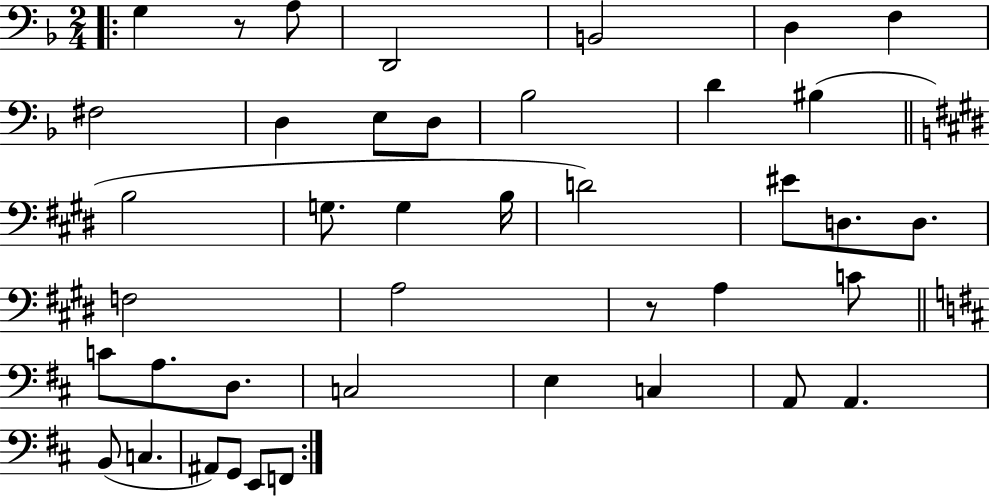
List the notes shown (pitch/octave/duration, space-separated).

G3/q R/e A3/e D2/h B2/h D3/q F3/q F#3/h D3/q E3/e D3/e Bb3/h D4/q B#3/q B3/h G3/e. G3/q B3/s D4/h E#4/e D3/e. D3/e. F3/h A3/h R/e A3/q C4/e C4/e A3/e. D3/e. C3/h E3/q C3/q A2/e A2/q. B2/e C3/q. A#2/e G2/e E2/e F2/e